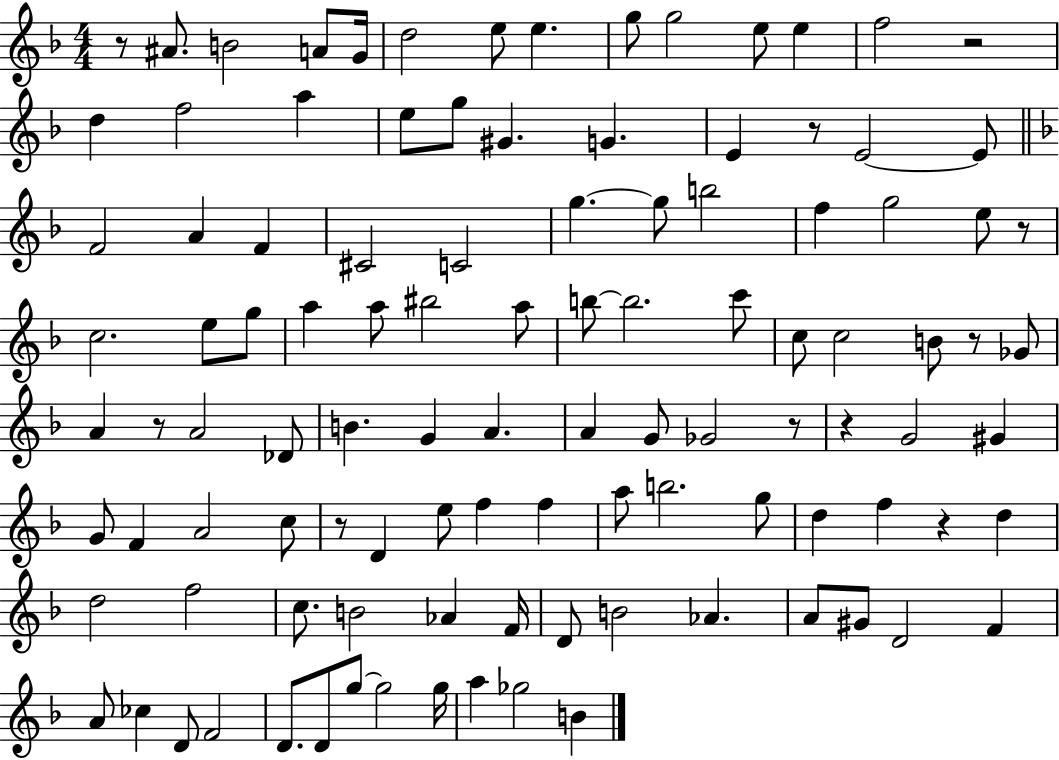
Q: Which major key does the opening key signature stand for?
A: F major